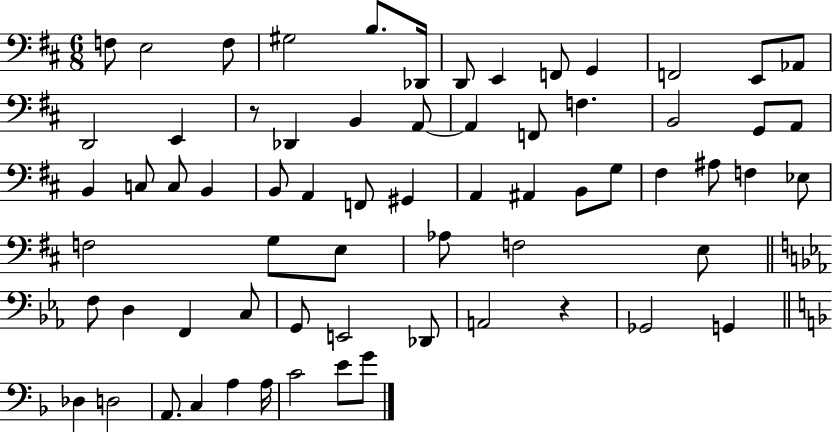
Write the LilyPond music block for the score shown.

{
  \clef bass
  \numericTimeSignature
  \time 6/8
  \key d \major
  f8 e2 f8 | gis2 b8. des,16 | d,8 e,4 f,8 g,4 | f,2 e,8 aes,8 | \break d,2 e,4 | r8 des,4 b,4 a,8~ | a,4 f,8 f4. | b,2 g,8 a,8 | \break b,4 c8 c8 b,4 | b,8 a,4 f,8 gis,4 | a,4 ais,4 b,8 g8 | fis4 ais8 f4 ees8 | \break f2 g8 e8 | aes8 f2 e8 | \bar "||" \break \key ees \major f8 d4 f,4 c8 | g,8 e,2 des,8 | a,2 r4 | ges,2 g,4 | \break \bar "||" \break \key f \major des4 d2 | a,8. c4 a4 a16 | c'2 e'8 g'8 | \bar "|."
}